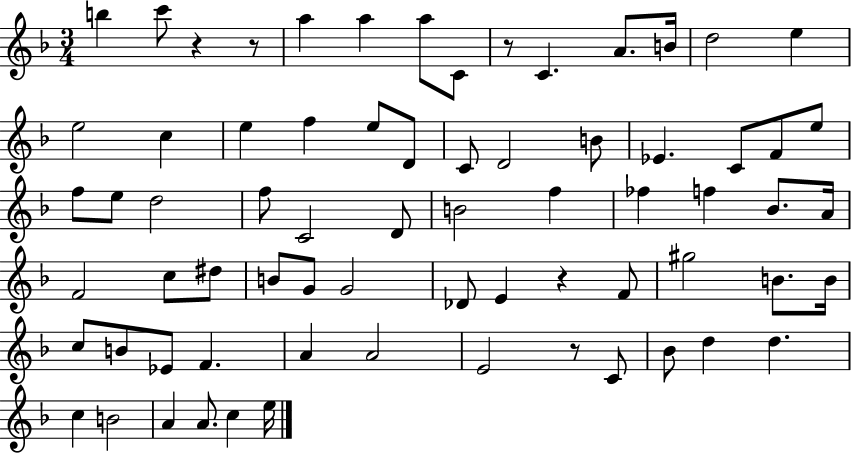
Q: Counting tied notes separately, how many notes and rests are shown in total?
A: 70